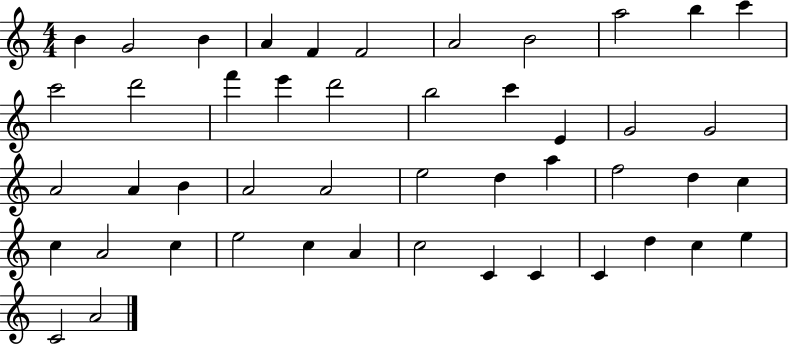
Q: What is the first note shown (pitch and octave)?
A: B4